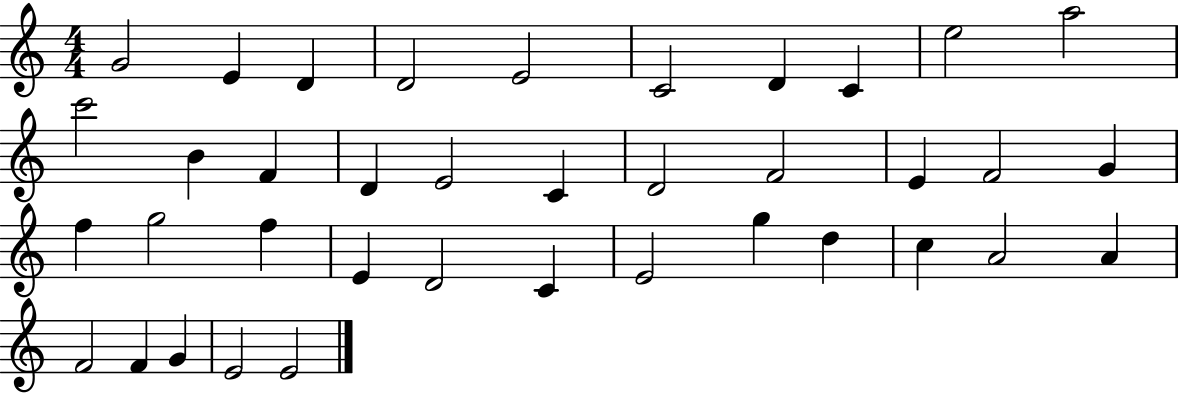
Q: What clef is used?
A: treble